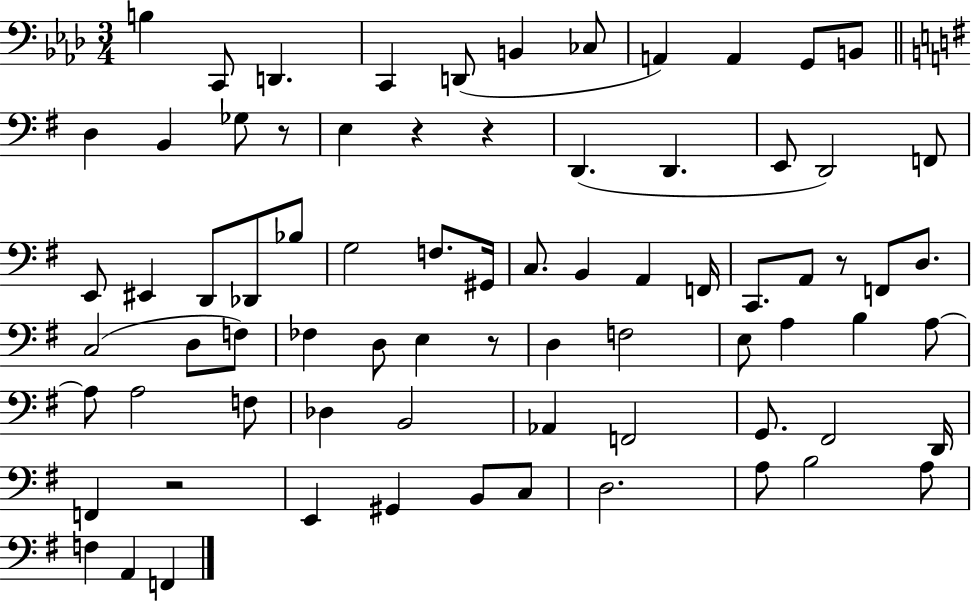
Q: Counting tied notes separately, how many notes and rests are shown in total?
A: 76